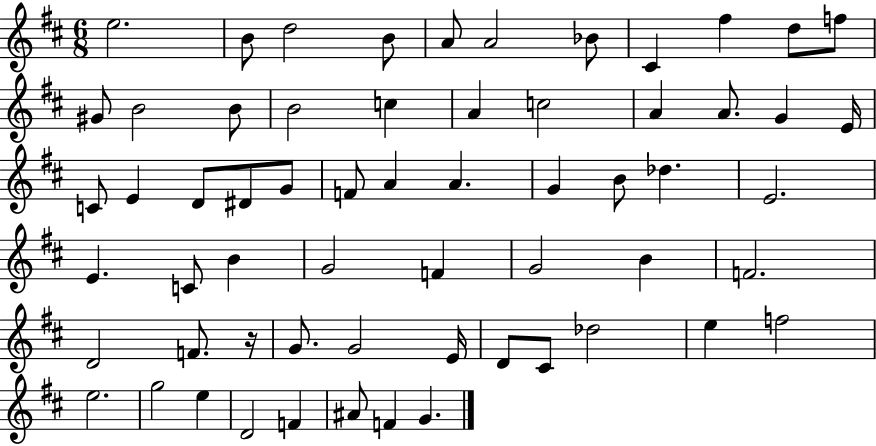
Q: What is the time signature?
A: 6/8